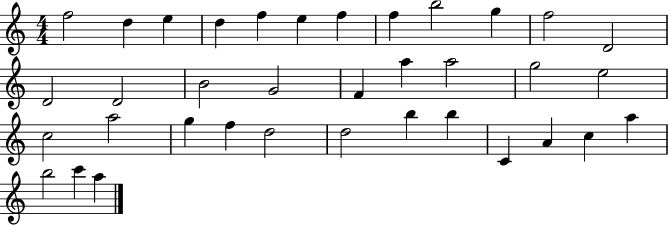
{
  \clef treble
  \numericTimeSignature
  \time 4/4
  \key c \major
  f''2 d''4 e''4 | d''4 f''4 e''4 f''4 | f''4 b''2 g''4 | f''2 d'2 | \break d'2 d'2 | b'2 g'2 | f'4 a''4 a''2 | g''2 e''2 | \break c''2 a''2 | g''4 f''4 d''2 | d''2 b''4 b''4 | c'4 a'4 c''4 a''4 | \break b''2 c'''4 a''4 | \bar "|."
}